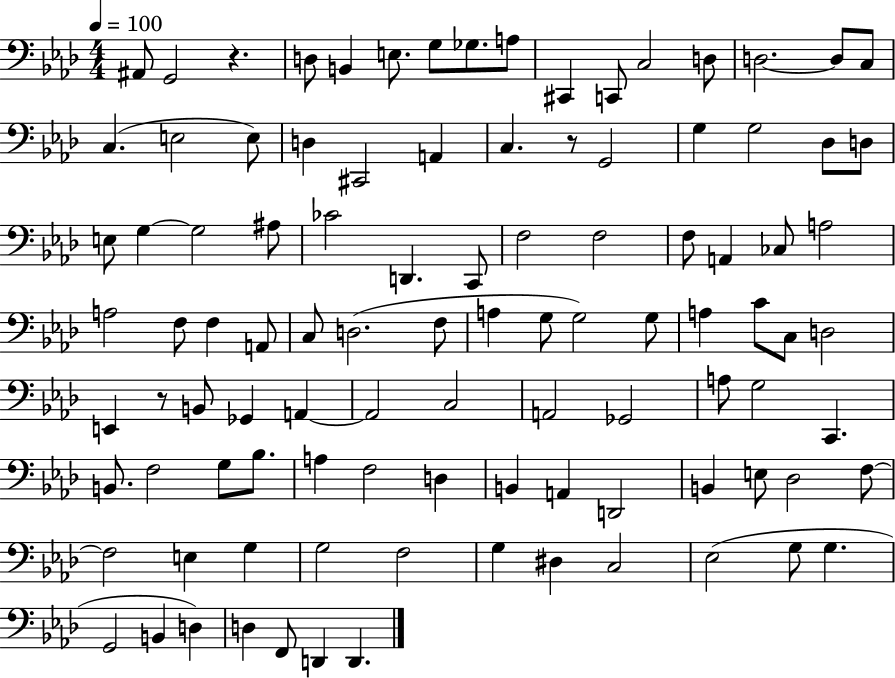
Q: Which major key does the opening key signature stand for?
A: Ab major